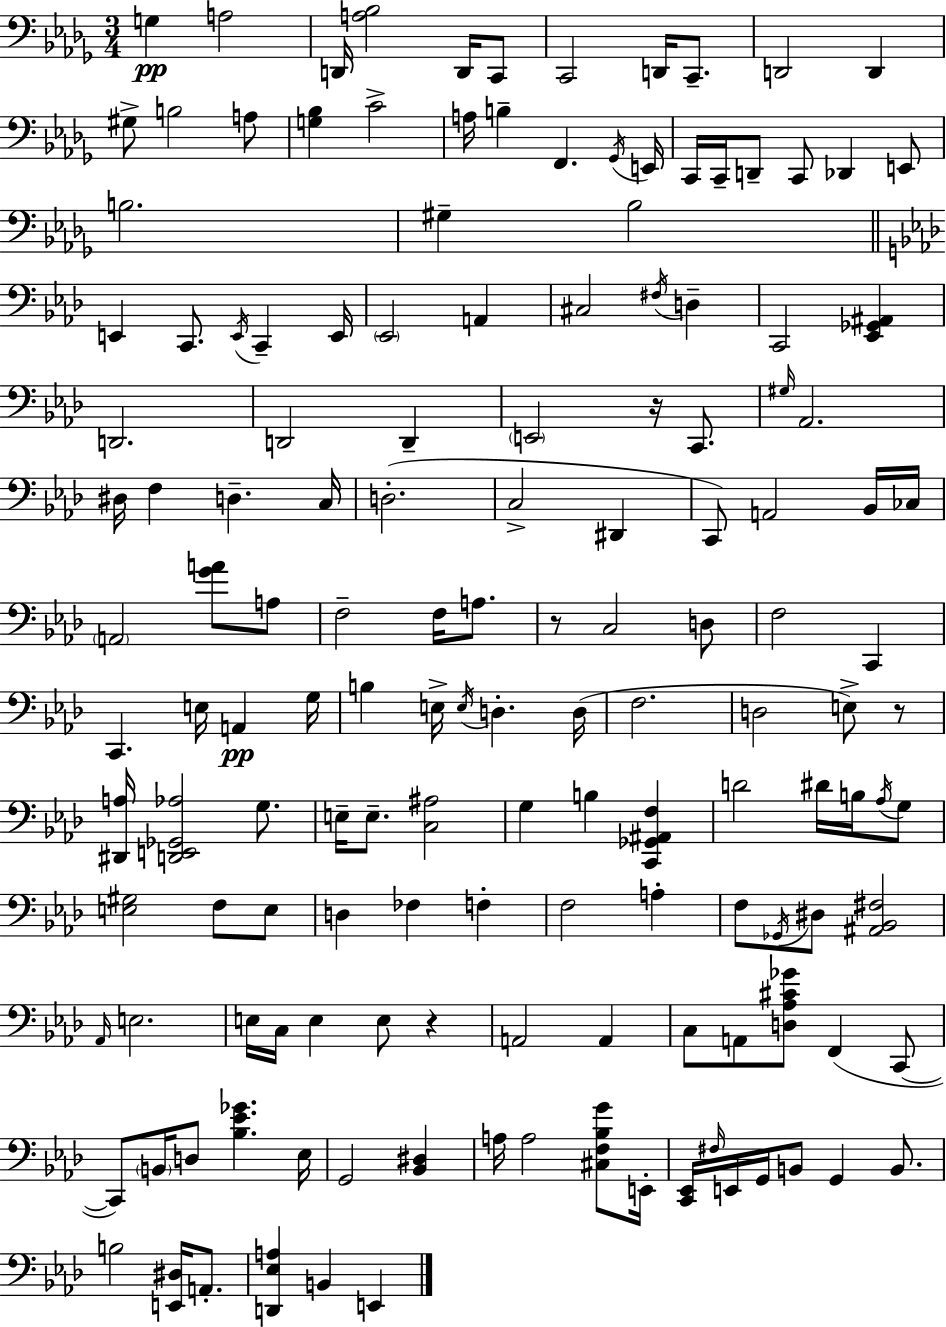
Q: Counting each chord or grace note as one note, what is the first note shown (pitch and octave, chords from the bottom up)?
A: G3